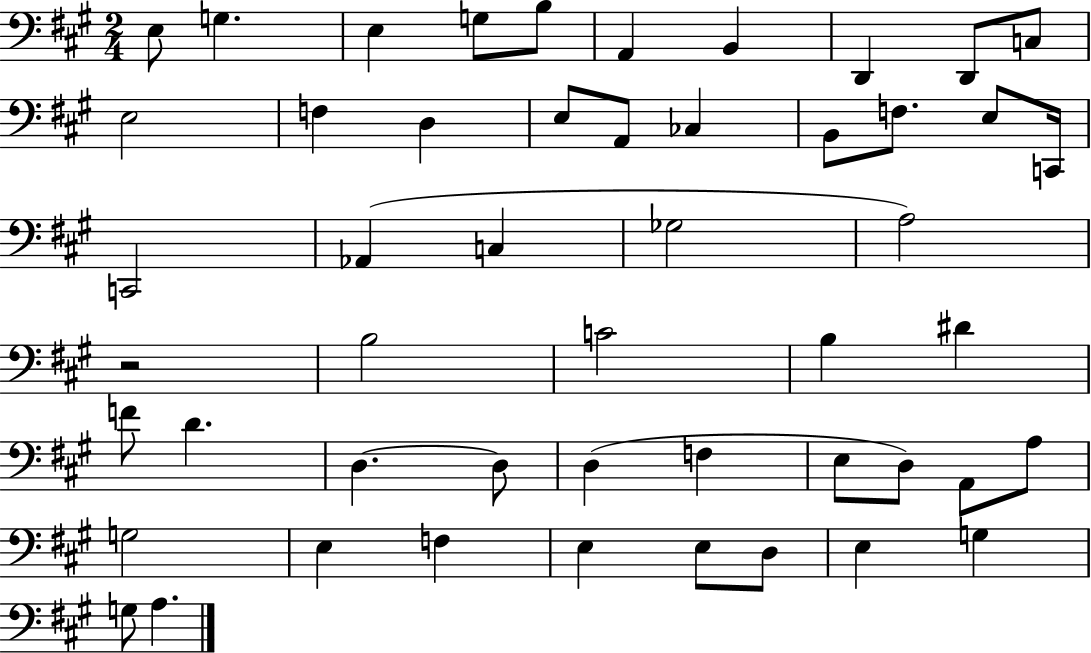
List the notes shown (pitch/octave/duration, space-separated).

E3/e G3/q. E3/q G3/e B3/e A2/q B2/q D2/q D2/e C3/e E3/h F3/q D3/q E3/e A2/e Cb3/q B2/e F3/e. E3/e C2/s C2/h Ab2/q C3/q Gb3/h A3/h R/h B3/h C4/h B3/q D#4/q F4/e D4/q. D3/q. D3/e D3/q F3/q E3/e D3/e A2/e A3/e G3/h E3/q F3/q E3/q E3/e D3/e E3/q G3/q G3/e A3/q.